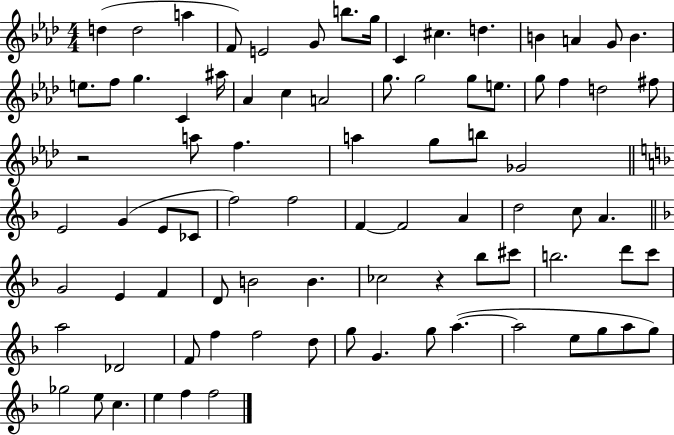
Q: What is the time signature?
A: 4/4